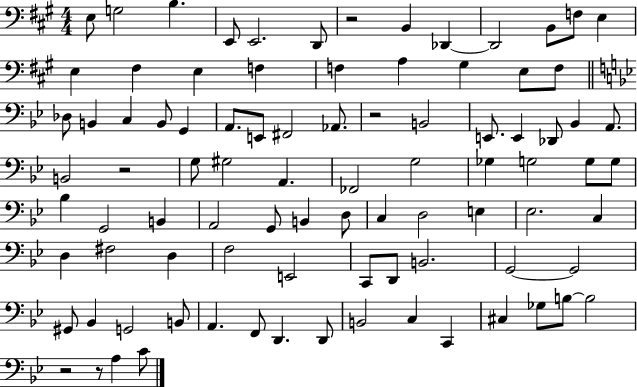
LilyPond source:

{
  \clef bass
  \numericTimeSignature
  \time 4/4
  \key a \major
  e8 g2 b4. | e,8 e,2. d,8 | r2 b,4 des,4~ | des,2 b,8 f8 e4 | \break e4 fis4 e4 f4 | f4 a4 gis4 e8 f8 | \bar "||" \break \key bes \major des8 b,4 c4 b,8 g,4 | a,8. e,8 fis,2 aes,8. | r2 b,2 | e,8. e,4 des,8 bes,4 a,8. | \break b,2 r2 | g8 gis2 a,4. | fes,2 g2 | ges4 g2 g8 g8 | \break bes4 g,2 b,4 | a,2 g,8 b,4 d8 | c4 d2 e4 | ees2. c4 | \break d4 fis2 d4 | f2 e,2 | c,8 d,8 b,2. | g,2~ g,2 | \break gis,8 bes,4 g,2 b,8 | a,4. f,8 d,4. d,8 | b,2 c4 c,4 | cis4 ges8 b8~ b2 | \break r2 r8 a4 c'8 | \bar "|."
}